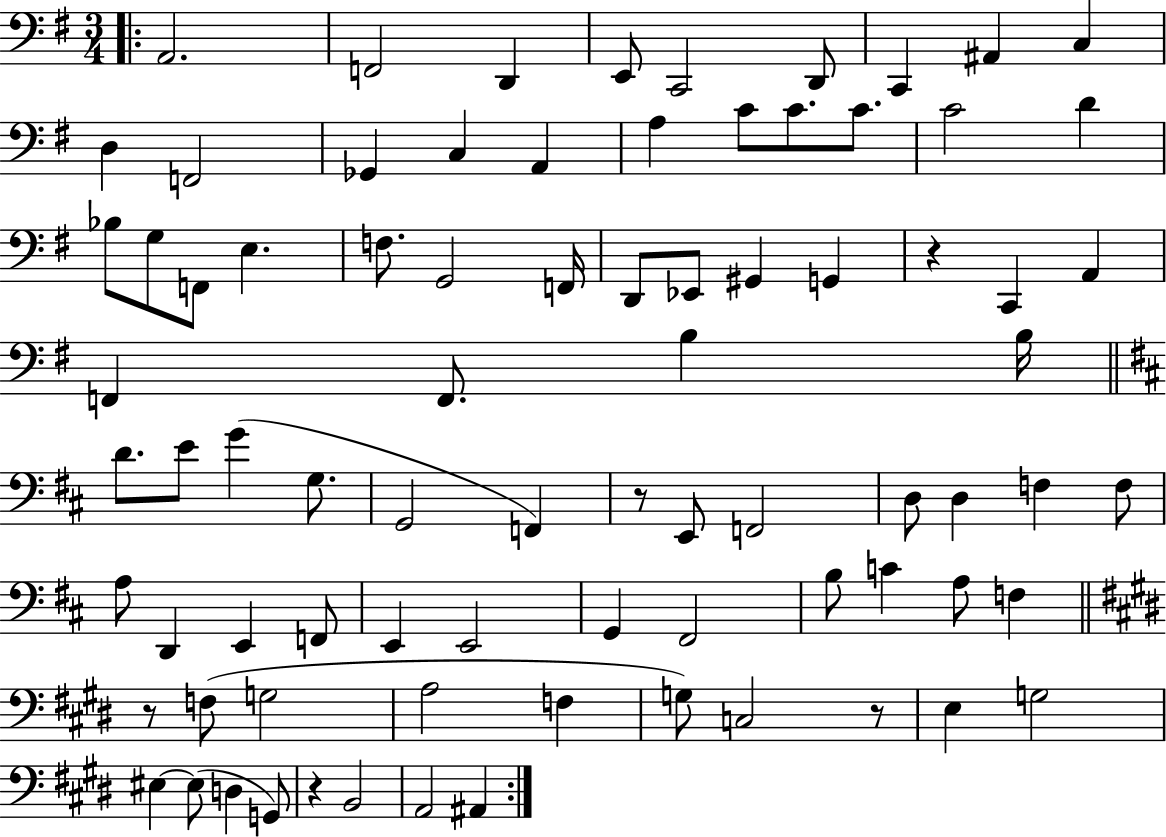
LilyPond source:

{
  \clef bass
  \numericTimeSignature
  \time 3/4
  \key g \major
  \repeat volta 2 { \bar ".|:" a,2. | f,2 d,4 | e,8 c,2 d,8 | c,4 ais,4 c4 | \break d4 f,2 | ges,4 c4 a,4 | a4 c'8 c'8. c'8. | c'2 d'4 | \break bes8 g8 f,8 e4. | f8. g,2 f,16 | d,8 ees,8 gis,4 g,4 | r4 c,4 a,4 | \break f,4 f,8. b4 b16 | \bar "||" \break \key d \major d'8. e'8 g'4( g8. | g,2 f,4) | r8 e,8 f,2 | d8 d4 f4 f8 | \break a8 d,4 e,4 f,8 | e,4 e,2 | g,4 fis,2 | b8 c'4 a8 f4 | \break \bar "||" \break \key e \major r8 f8( g2 | a2 f4 | g8) c2 r8 | e4 g2 | \break eis4~ eis8( d4 g,8) | r4 b,2 | a,2 ais,4 | }
}